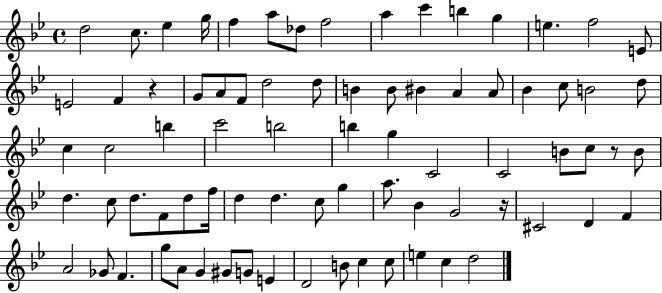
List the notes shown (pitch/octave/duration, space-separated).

D5/h C5/e. Eb5/q G5/s F5/q A5/e Db5/e F5/h A5/q C6/q B5/q G5/q E5/q. F5/h E4/e E4/h F4/q R/q G4/e A4/e F4/e D5/h D5/e B4/q B4/e B#4/q A4/q A4/e Bb4/q C5/e B4/h D5/e C5/q C5/h B5/q C6/h B5/h B5/q G5/q C4/h C4/h B4/e C5/e R/e B4/e D5/q. C5/e D5/e. F4/e D5/e F5/s D5/q D5/q. C5/e G5/q A5/e. Bb4/q G4/h R/s C#4/h D4/q F4/q A4/h Gb4/e F4/q. G5/e A4/e G4/q G#4/e G4/e E4/q D4/h B4/e C5/q C5/e E5/q C5/q D5/h